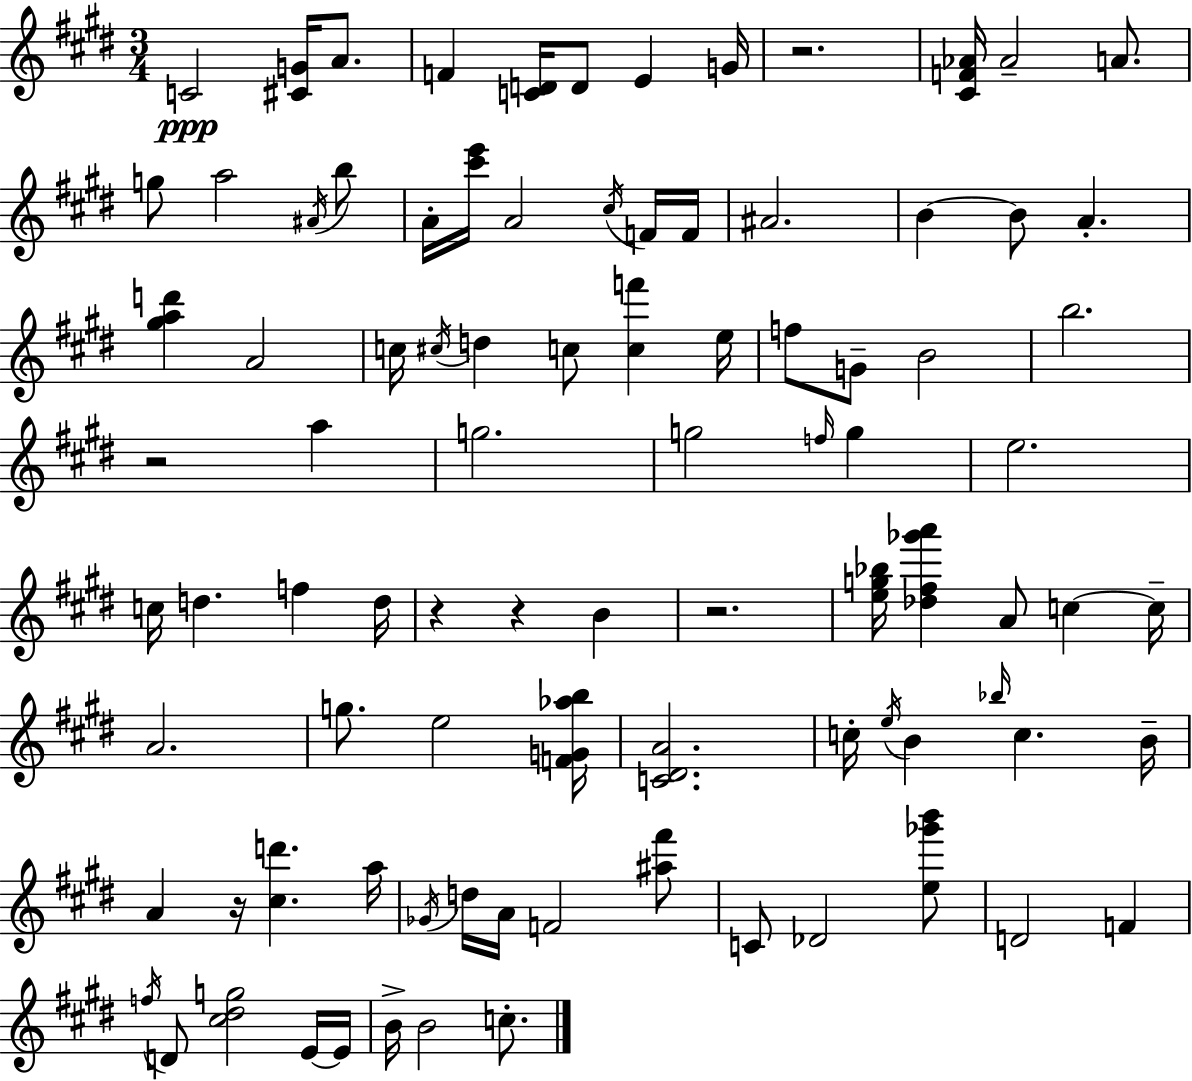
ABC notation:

X:1
T:
M:3/4
L:1/8
K:E
!ppp!=C4 [^C=G]/2 A3/2 | =F2 [=C=D]/2 =D E2 =G/2 | z6 | [C=F_A]/2 !tenuto!_A4 =A3/2 |
=g a4 {/^A/2} b | .A/2 [c'e']/2 A4 {/c/2} =F/2 =F/2 | ^A6 | B2- B .A3 |
[ga=d']2 A4 | =c/2 {/^c/2} =d2 =c [=c=f']2 e/2 | =f !tenuto!=G B4 | b6 |
z4 a2 | =g6 | =g4 {=f/2} =g2 | e6 |
=c/2 =d3 =f2 =d/2 | z2 z2 B2 | z6 | [e=g_b]/2 [_df_g'a']2 A =c2- !tenuto!=c/2 |
A6 | =g3/2 e4 [=F=G_ab]/2 | [=CDA]6 | .=c/2 {/e/2} B2 {_b/2} =c3 !tenuto!=B/2 |
A2 z/2 [c=d']3 a/2 | {/_G/2} =d/2 A/2 =F4 [^a^f'] | =C _D4 [e_g'b'] | =D4 =F2 |
{/=f/2} =D [c^d=g]4 E/2- E/2 | !accent!B/2 B4 .=c3/2 |]